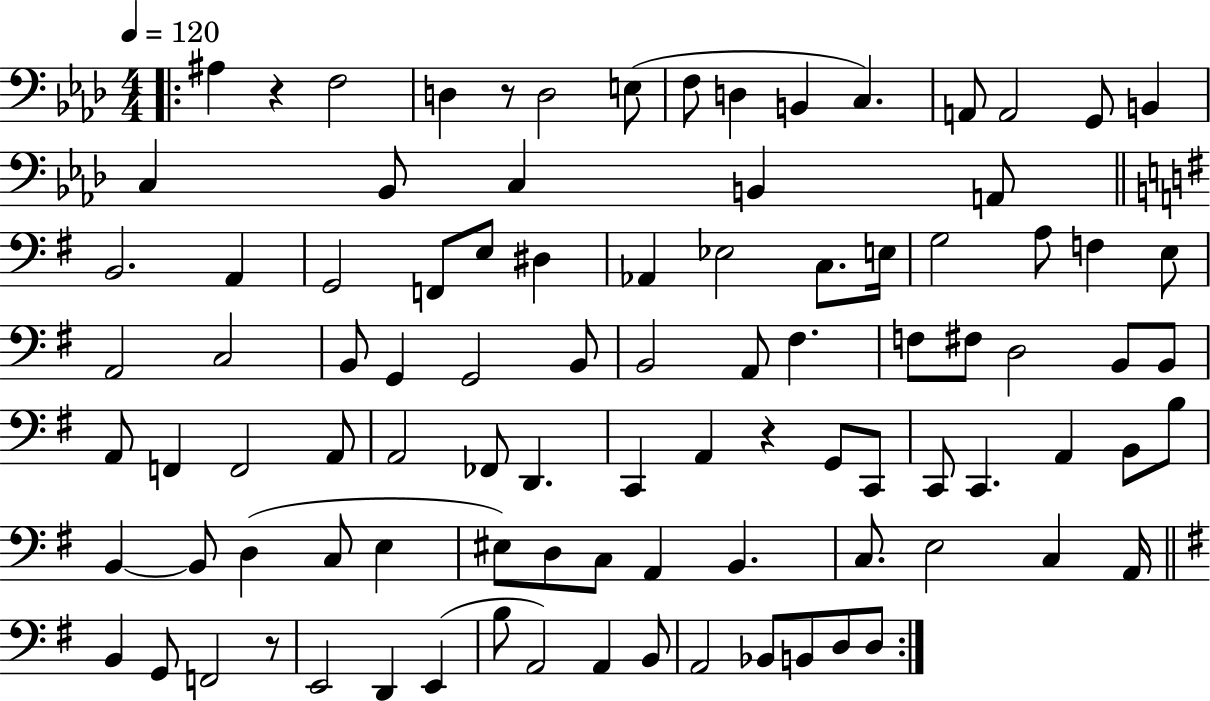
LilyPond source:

{
  \clef bass
  \numericTimeSignature
  \time 4/4
  \key aes \major
  \tempo 4 = 120
  \repeat volta 2 { \bar ".|:" ais4 r4 f2 | d4 r8 d2 e8( | f8 d4 b,4 c4.) | a,8 a,2 g,8 b,4 | \break c4 bes,8 c4 b,4 a,8 | \bar "||" \break \key g \major b,2. a,4 | g,2 f,8 e8 dis4 | aes,4 ees2 c8. e16 | g2 a8 f4 e8 | \break a,2 c2 | b,8 g,4 g,2 b,8 | b,2 a,8 fis4. | f8 fis8 d2 b,8 b,8 | \break a,8 f,4 f,2 a,8 | a,2 fes,8 d,4. | c,4 a,4 r4 g,8 c,8 | c,8 c,4. a,4 b,8 b8 | \break b,4~ b,8 d4( c8 e4 | eis8) d8 c8 a,4 b,4. | c8. e2 c4 a,16 | \bar "||" \break \key g \major b,4 g,8 f,2 r8 | e,2 d,4 e,4( | b8 a,2) a,4 b,8 | a,2 bes,8 b,8 d8 d8 | \break }
}